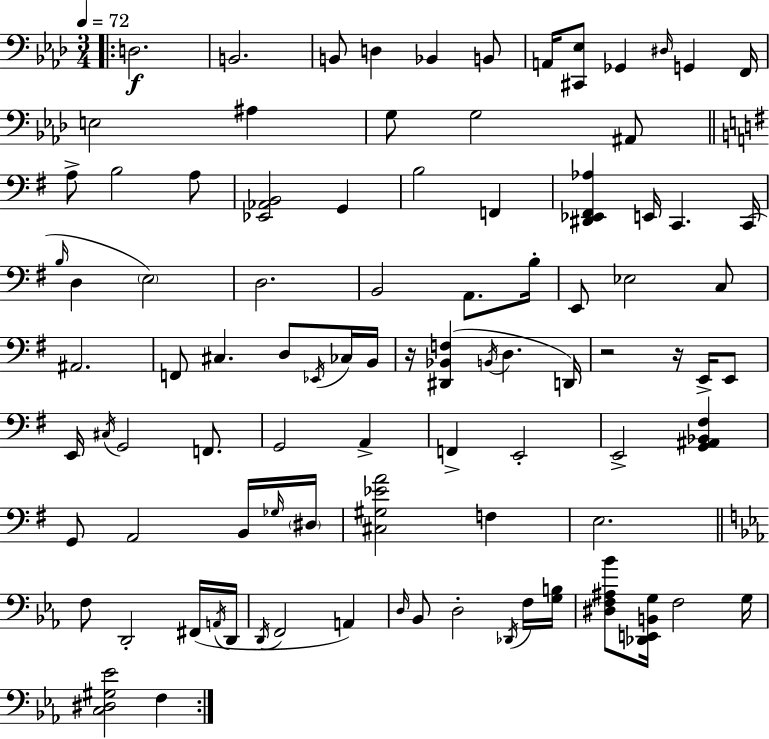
X:1
T:
M:3/4
L:1/8
Q:1/4=72
K:Ab clef=bass
|: !f!=D,6 | =B,,6 | =B,, =D,2 _B,,2 =B,, | =A,,/2 [^C,,E,] _G,,2 {^D,/2} =G,,2 F,,/2 |
=E,4 ^A,2 | G, G,4 ^A,, ||
K:Em clef=bass
!accent!A, B,4 A, | [_E,,_A,,B,,]4 G,,2 | B,4 =F,,2 | [^D,,_E,,F,,_A,]2 =E,,/2 C,,3 (C,,/2 |
{B,/2} D,2 E,4) | D,6 | B,,4 A,,3/2 .B,/2 | E,, _E,4 C, |
^A,,6 | =F,, ^C,3 D, {/_E,,/2} _C,/2 B,,/2 | z/2 ([^D,,_B,,=F,]2 {/=B,,/2} =D,3 =D,,/2) | z4 z/2 !accent!E,,/2 E,, |
E,,/2 {/^C,/2} G,,4 =F,,3/2 | G,,4 !accent!A,,2 | !accent!=F,,2 .E,,4 | !accent!E,,4 [G,,^A,,_B,,F,]2 |
G,, A,,4 B,,/2 {_G,/2} ^D,/2 | [^C,^G,_EA]4 =F,2 | E,6 ||
K:Eb clef=bass
F, .D,,4 (^F,,/2 {/=A,,/2} D,,/2 | {/D,,/2} F,,4 =A,,2) | {D,/2} B,, .D,4 {/_D,,/2} F,/2 [G,=B,]/2 | [^D,F,^A,B] [_D,,=E,,=B,,G,]/2 F,4 G,/2 |
[C,^D,^G,E]4 F,2 :|